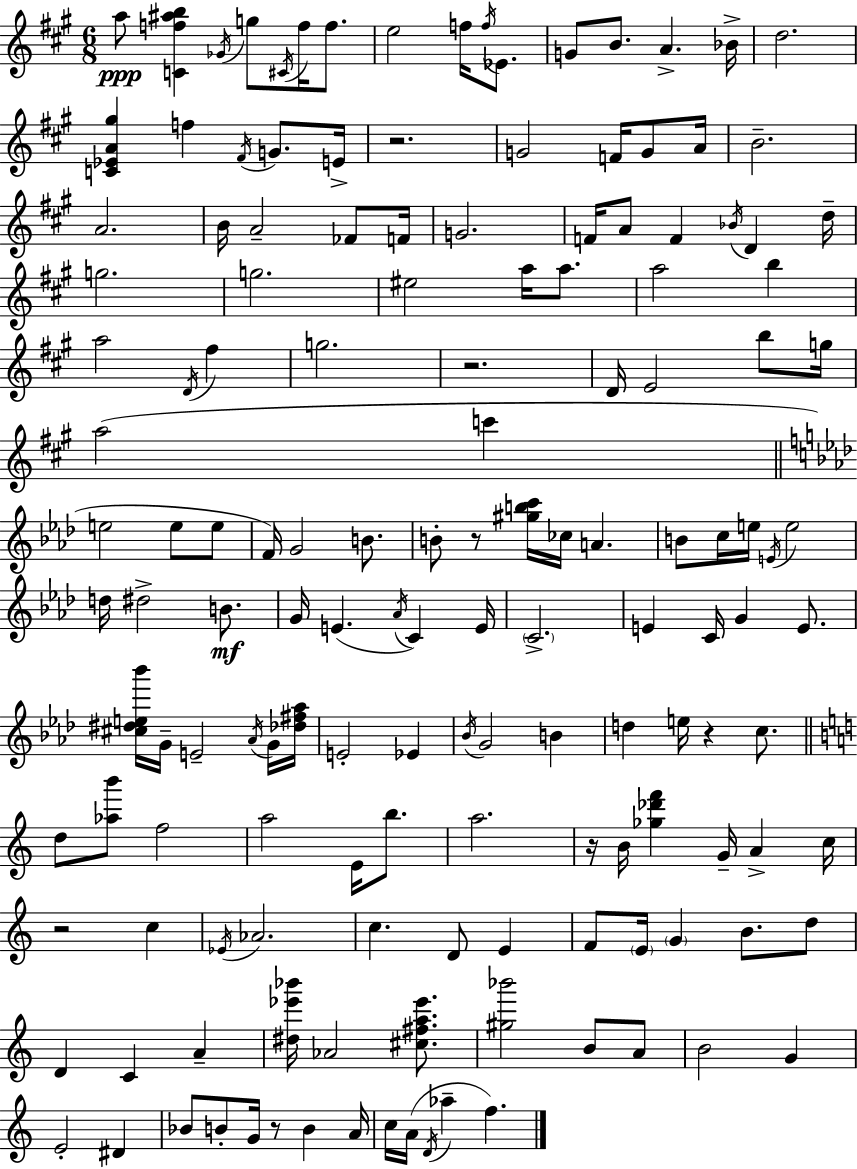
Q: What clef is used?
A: treble